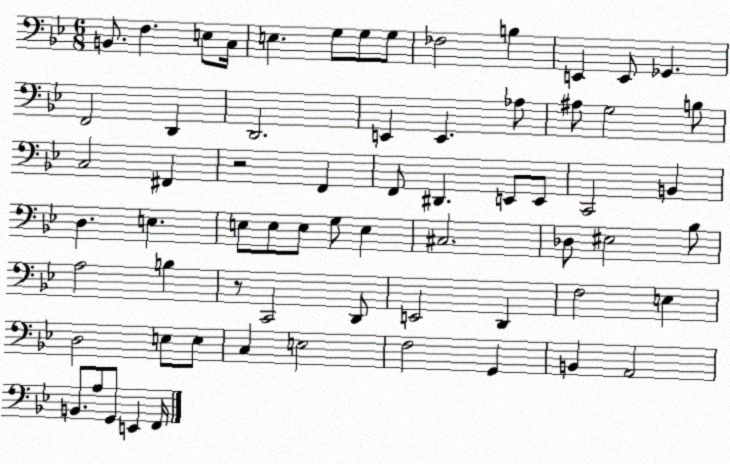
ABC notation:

X:1
T:
M:6/8
L:1/8
K:Bb clef=bass
=B,,3/2 F,3 =E, C,/2 | =E,3 G, G, G, | _F,4 =B,2 | =E,,2 =E,, _G,,3 |
F,,4 D,,2 | D,,6 | =E,,2 =E,,3 _A, | ^A, G,4 =B, |
C,4 ^F,,2 | z4 F,,2 | F,, ^D,,3 =E,, =E,, | C,,4 =B,,2 |
D,3 =E,3 | =E, =E, =E, G, =E,2 | ^C,6 | _D, ^E,4 B, |
A,4 =B,2 | z C,,4 D,, | =E,,4 D,,2 | F,4 =E,2 |
D,4 =E, =E, | C,2 =E,4 | F,4 G,,2 | =B,,2 A,,4 |
=B,,3/2 A, G,, =E,,2 F,,/2 |]